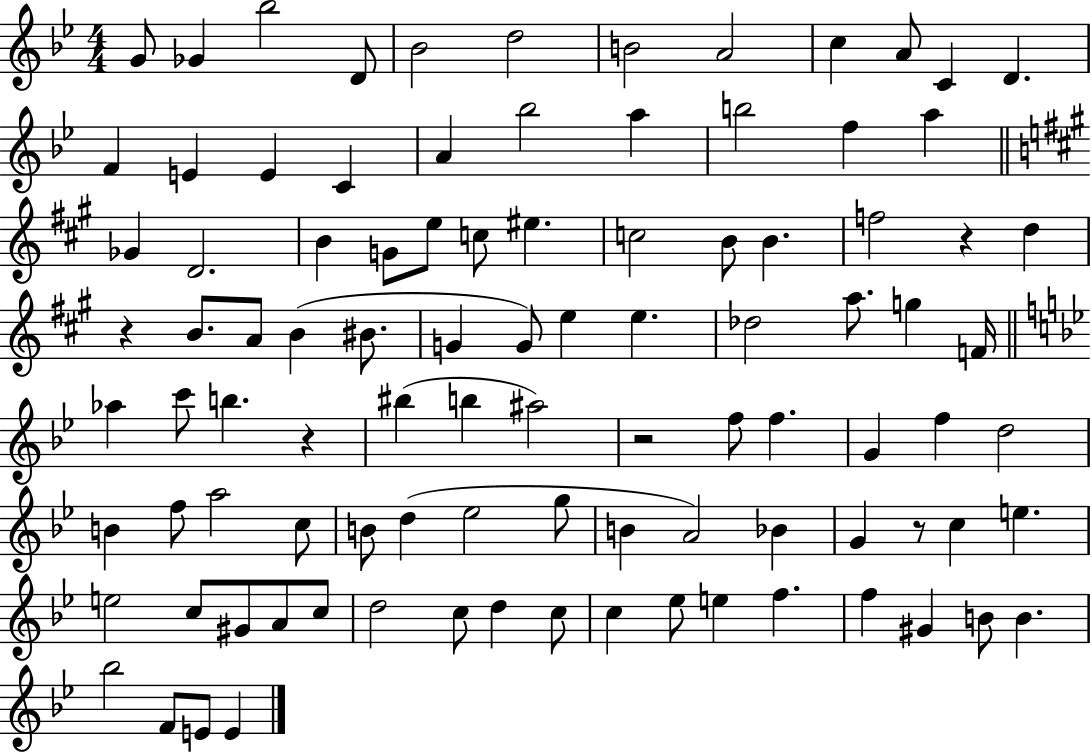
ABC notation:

X:1
T:
M:4/4
L:1/8
K:Bb
G _G2 b4 D | B4 d4 | =B4 A4 | c2 A C2 D3 |
F2 =E2 =E2 C2 | A2 b4 a2 | =b4 f2 a2 ||
K:A
_G2 D6 | B2 =G e =c ^e3 | =c4 B B3 | =f4 z2 d2 |
z2 B3/2 A (B2 ^B3/2 | =G2 =G) e2 e3 | _d4 a3/2 =g2 =F/2 ||
K:Gm
_a2 c' =b3 z2 | (^b2 =b2 ^a4) | z4 f f3 | G2 f2 d4 |
=B2 f a4 c | =B (d2 e4 g | =B2 A4) _B2 | G2 z c2 =e3 |
=e4 c ^G A c | d4 c d2 c | c2 e =e2 f3 | f2 ^G2 =B =B3 |
b4 F =E =E2 |]